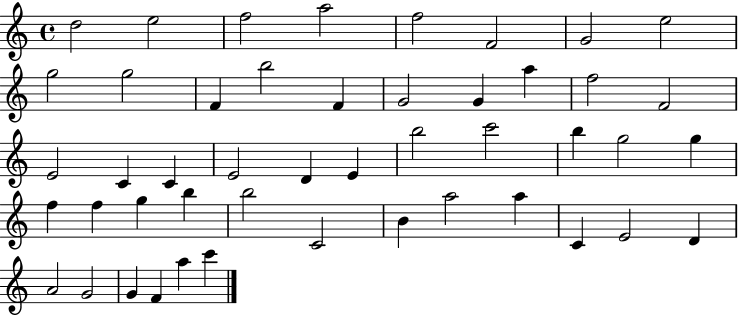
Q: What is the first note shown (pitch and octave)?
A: D5